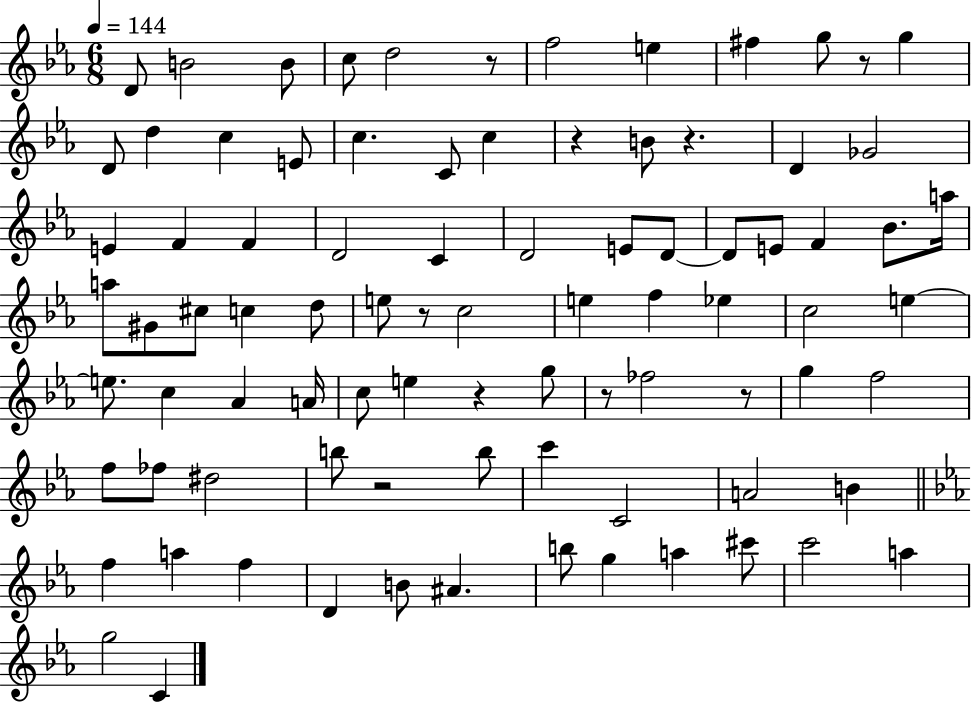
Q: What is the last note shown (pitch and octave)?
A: C4